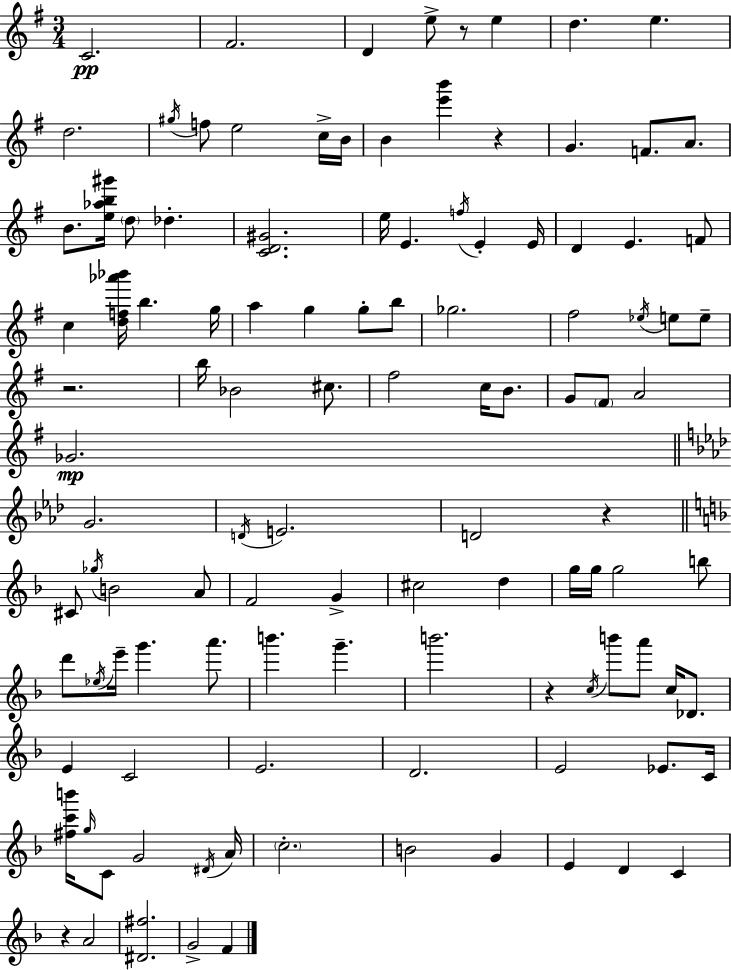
X:1
T:
M:3/4
L:1/8
K:G
!pp!C6 | F6 | D2 !accent!e z e2 | d3 e3 |
d6 | {/^g/2} =f e4 !accent!c/2 B/2 | B2 [e'b']2 z2 | G3 =F3/2 A3/2 |
B3/2 [e_ab^g']/2 d ._d3 | [CD^G]6 | e/2 E3 {/=f/2} .E2 E/2 | D2 E3 =F |
c2 [d=f_a'_b']/2 =b3 g/2 | a2 g2 .g b | _g6 | f4 {/_e/2} =e !tenuto!=e |
z6 | b/2 _B4 ^c3/2 | f4 c/2 B3/2 | G F A4 |
!mp!_G6 ||
K:Fm
G6 | {/=D/2} =E6 | =D4 z2 ||
K:F
^C {/_g/2} =B4 A | F4 !accent!G2 | ^c4 d2 | g/2 g/2 g4 =b |
d' {/_e/2} !tenuto!=e'/2 g'3 a'3/2 | =b'3 !tenuto!g'3 | =b'6 | z2 {/c/2} =b' a' c/2 _D3/2 |
E2 C4 | E6 | D6 | E4 _E3/2 C/2 |
[^fc'=b']/2 {g/2} C G4 {/^D/2} A/2 | .c6 | =B4 G2 | E2 D2 C2 |
z2 A4 | [^D^f]6 | !accent!G4 F2 |]